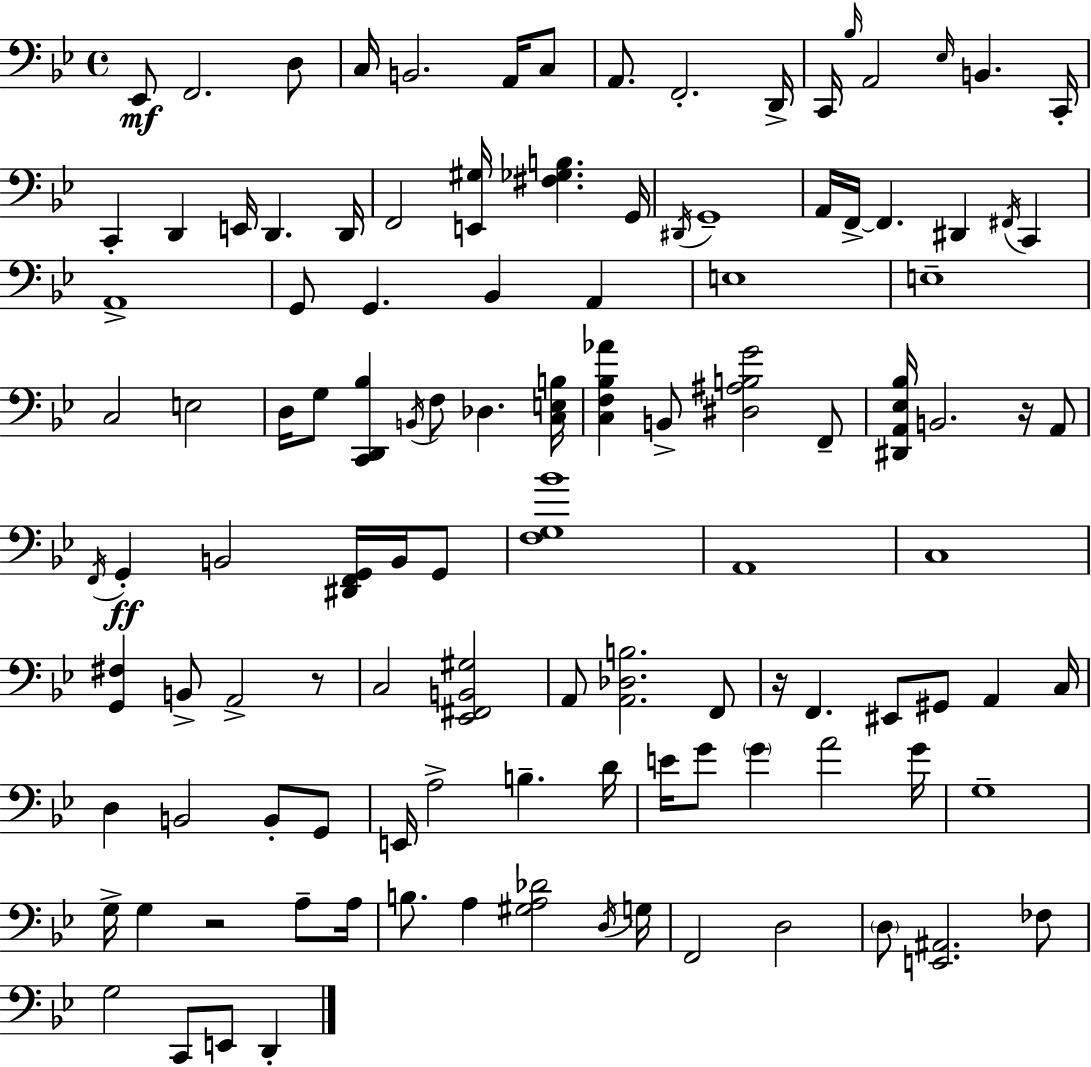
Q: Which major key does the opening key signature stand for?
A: Bb major